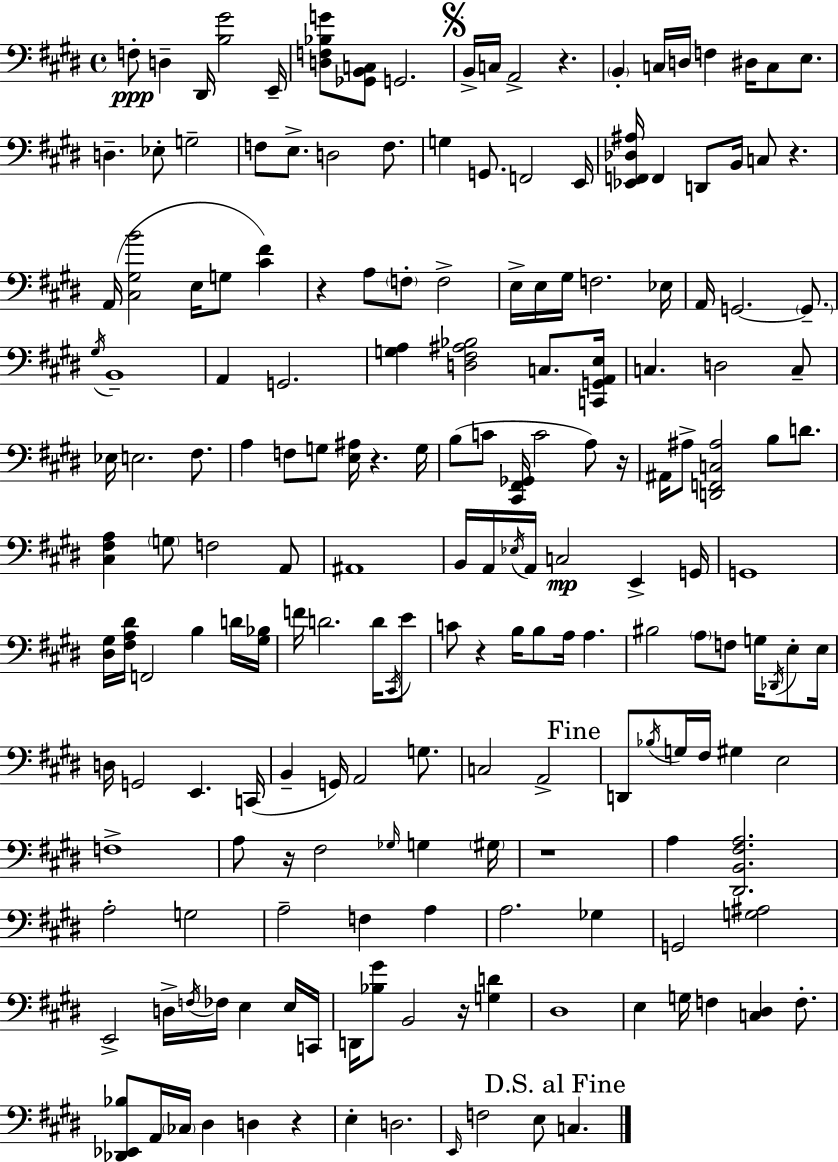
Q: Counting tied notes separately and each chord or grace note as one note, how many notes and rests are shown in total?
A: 186